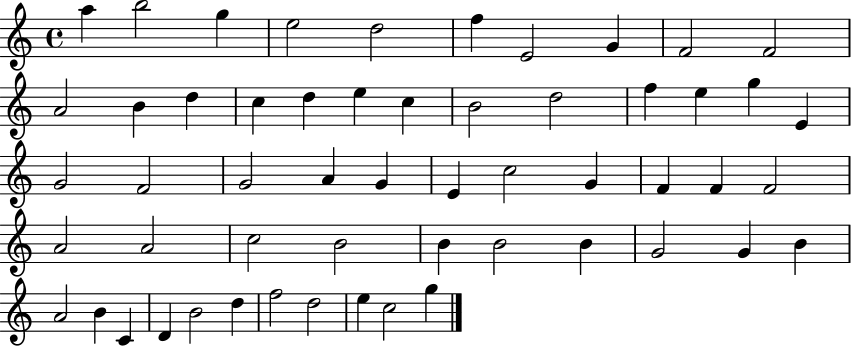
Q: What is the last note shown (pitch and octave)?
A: G5